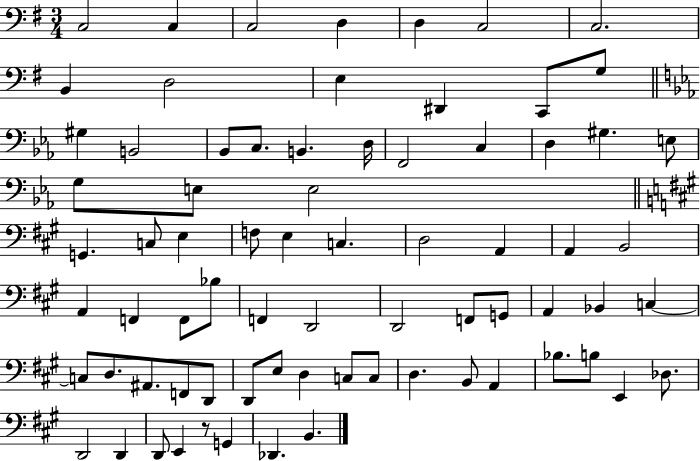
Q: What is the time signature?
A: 3/4